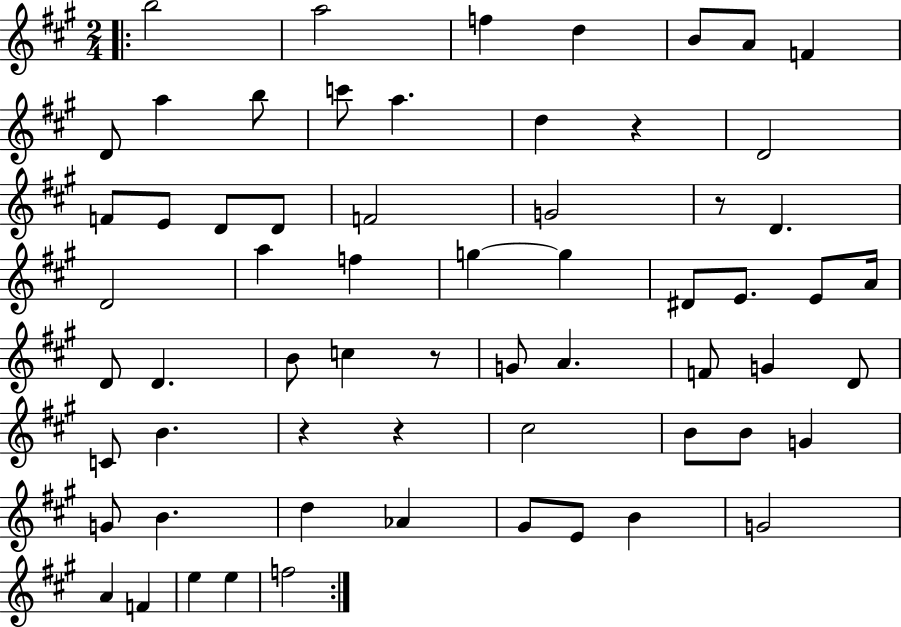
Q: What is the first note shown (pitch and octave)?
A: B5